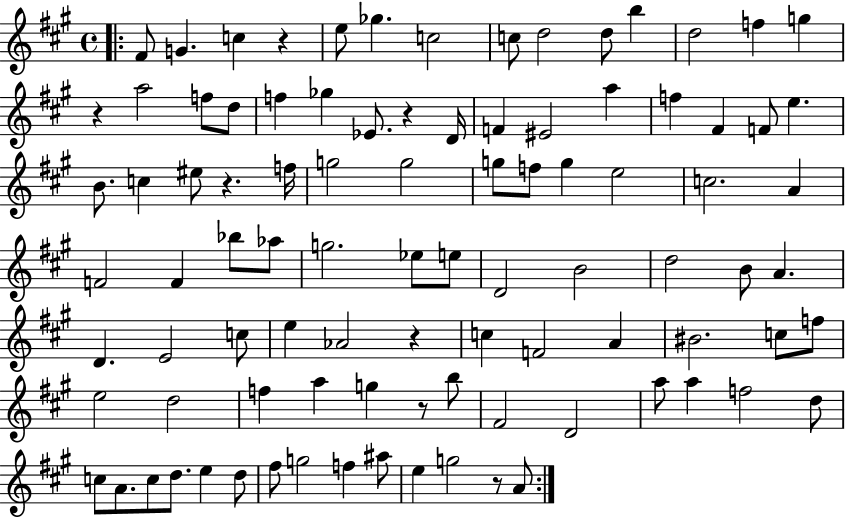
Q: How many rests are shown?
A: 7